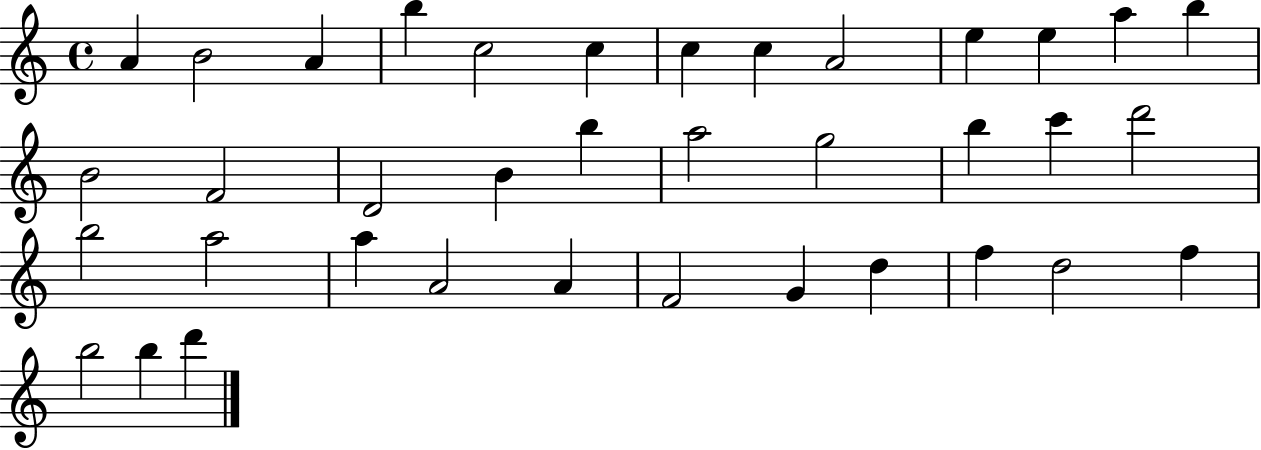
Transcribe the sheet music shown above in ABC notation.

X:1
T:
M:C
L:1/8
K:C
A2 B4 A2 | b2 c4 c2 | c2 c2 A4 | e2 e2 a2 b2 |
B4 F4 | D4 B2 b2 | a4 g4 | b2 c'2 d'4 |
b4 a4 | a2 A4 A2 | F4 G2 d2 | f2 d4 f2 |
b4 b2 d'2 |]